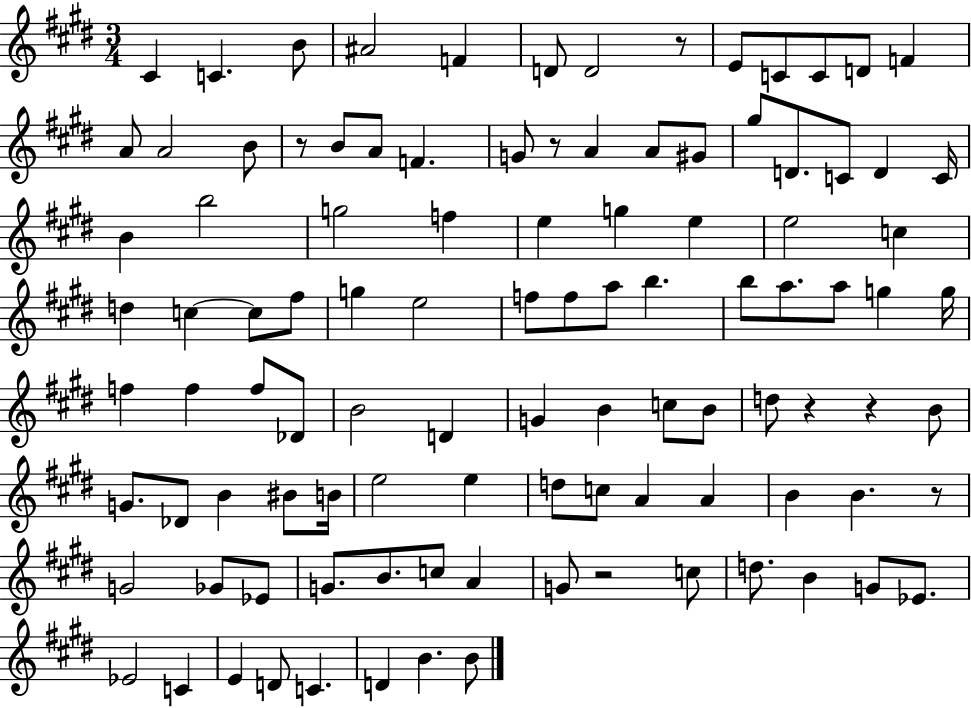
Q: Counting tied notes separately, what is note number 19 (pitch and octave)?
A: G4